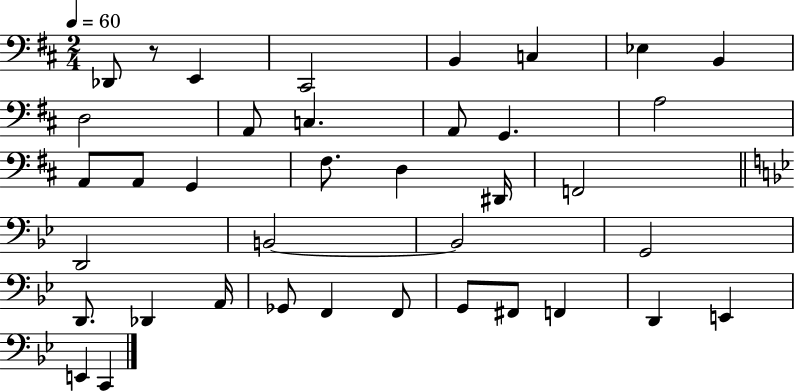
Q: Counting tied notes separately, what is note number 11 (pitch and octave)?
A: A2